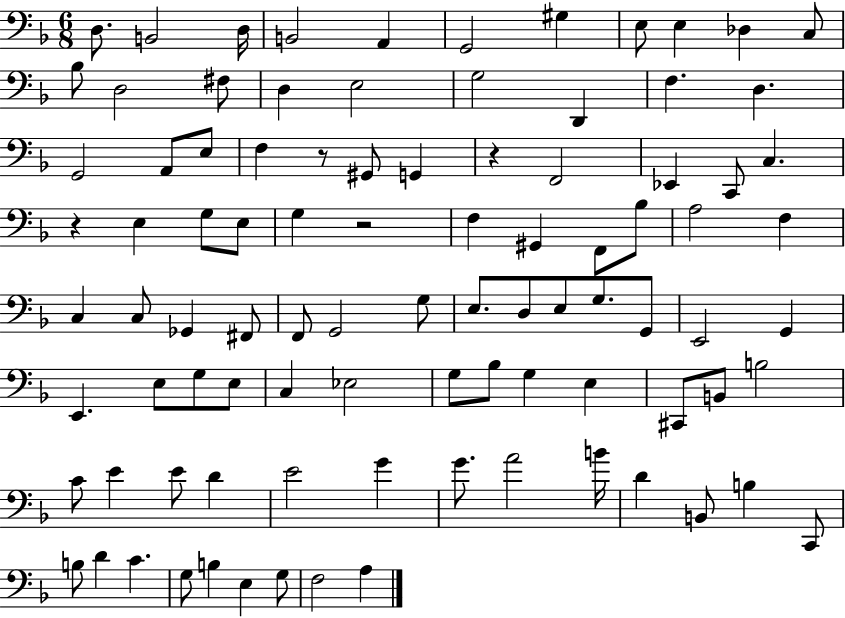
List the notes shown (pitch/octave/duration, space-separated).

D3/e. B2/h D3/s B2/h A2/q G2/h G#3/q E3/e E3/q Db3/q C3/e Bb3/e D3/h F#3/e D3/q E3/h G3/h D2/q F3/q. D3/q. G2/h A2/e E3/e F3/q R/e G#2/e G2/q R/q F2/h Eb2/q C2/e C3/q. R/q E3/q G3/e E3/e G3/q R/h F3/q G#2/q F2/e Bb3/e A3/h F3/q C3/q C3/e Gb2/q F#2/e F2/e G2/h G3/e E3/e. D3/e E3/e G3/e. G2/e E2/h G2/q E2/q. E3/e G3/e E3/e C3/q Eb3/h G3/e Bb3/e G3/q E3/q C#2/e B2/e B3/h C4/e E4/q E4/e D4/q E4/h G4/q G4/e. A4/h B4/s D4/q B2/e B3/q C2/e B3/e D4/q C4/q. G3/e B3/q E3/q G3/e F3/h A3/q